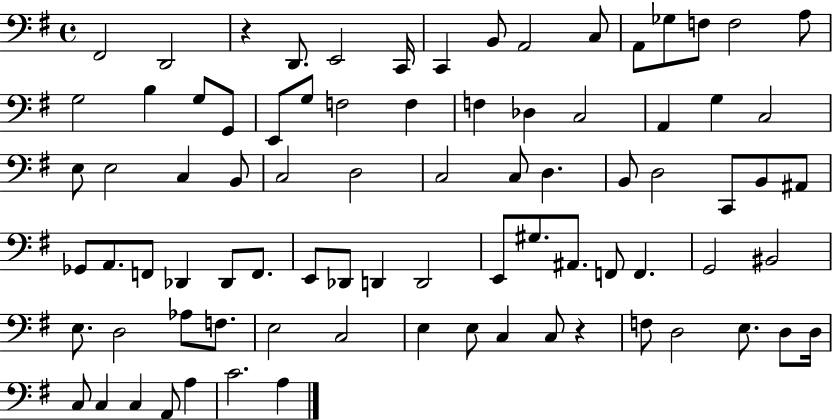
{
  \clef bass
  \time 4/4
  \defaultTimeSignature
  \key g \major
  fis,2 d,2 | r4 d,8. e,2 c,16 | c,4 b,8 a,2 c8 | a,8 ges8 f8 f2 a8 | \break g2 b4 g8 g,8 | e,8 g8 f2 f4 | f4 des4 c2 | a,4 g4 c2 | \break e8 e2 c4 b,8 | c2 d2 | c2 c8 d4. | b,8 d2 c,8 b,8 ais,8 | \break ges,8 a,8. f,8 des,4 des,8 f,8. | e,8 des,8 d,4 d,2 | e,8 gis8. ais,8. f,8 f,4. | g,2 bis,2 | \break e8. d2 aes8 f8. | e2 c2 | e4 e8 c4 c8 r4 | f8 d2 e8. d8 d16 | \break c8 c4 c4 a,8 a4 | c'2. a4 | \bar "|."
}